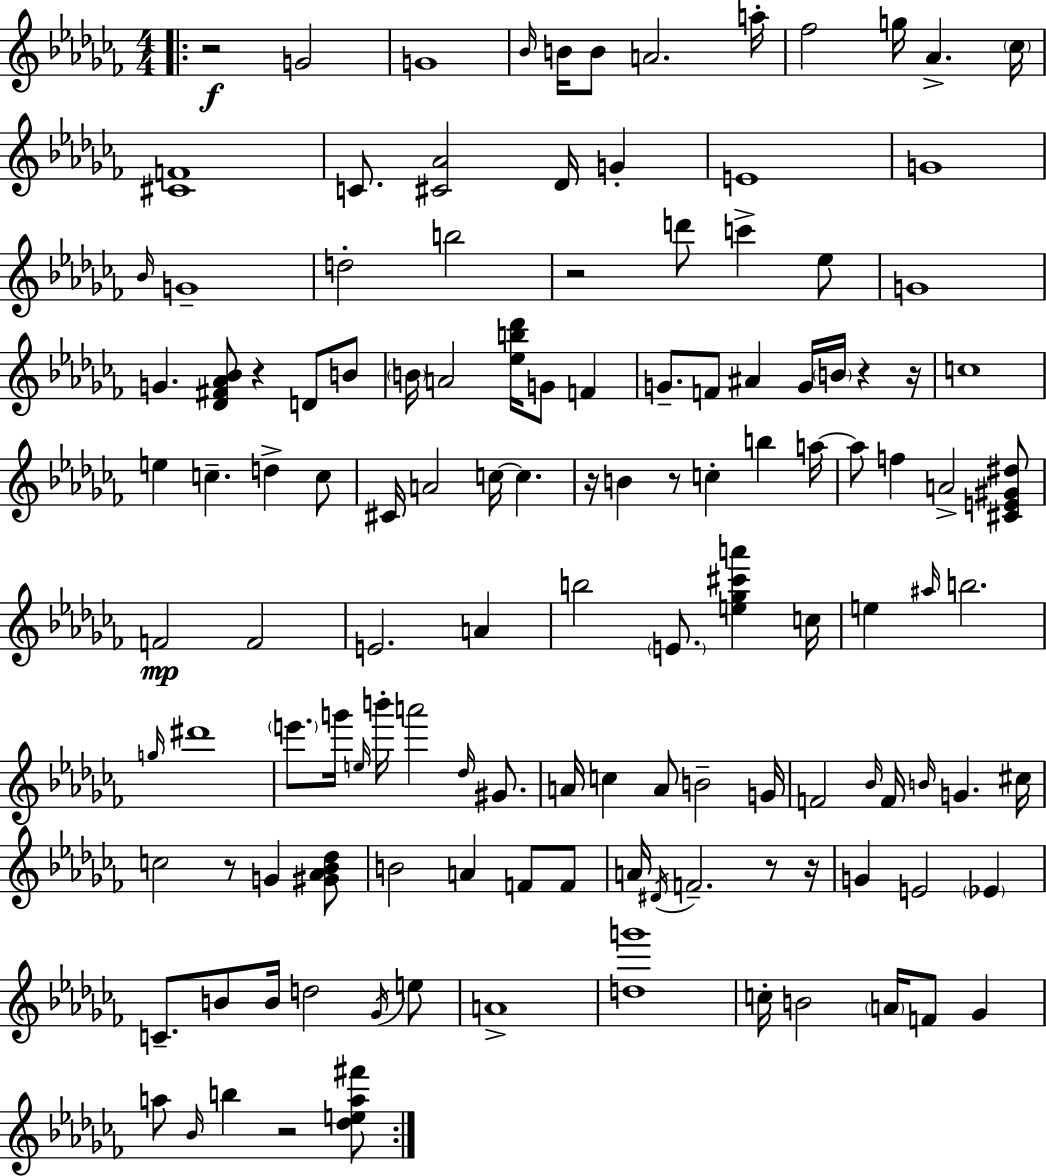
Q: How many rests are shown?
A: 11